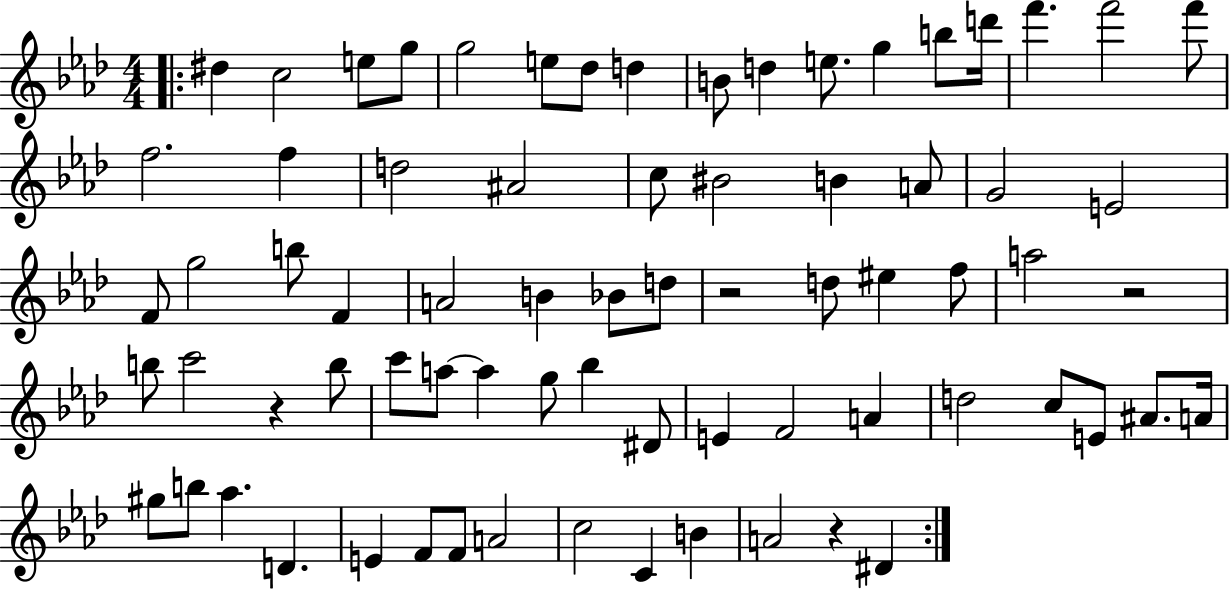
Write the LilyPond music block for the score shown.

{
  \clef treble
  \numericTimeSignature
  \time 4/4
  \key aes \major
  \repeat volta 2 { \bar ".|:" dis''4 c''2 e''8 g''8 | g''2 e''8 des''8 d''4 | b'8 d''4 e''8. g''4 b''8 d'''16 | f'''4. f'''2 f'''8 | \break f''2. f''4 | d''2 ais'2 | c''8 bis'2 b'4 a'8 | g'2 e'2 | \break f'8 g''2 b''8 f'4 | a'2 b'4 bes'8 d''8 | r2 d''8 eis''4 f''8 | a''2 r2 | \break b''8 c'''2 r4 b''8 | c'''8 a''8~ a''4 g''8 bes''4 dis'8 | e'4 f'2 a'4 | d''2 c''8 e'8 ais'8. a'16 | \break gis''8 b''8 aes''4. d'4. | e'4 f'8 f'8 a'2 | c''2 c'4 b'4 | a'2 r4 dis'4 | \break }
}